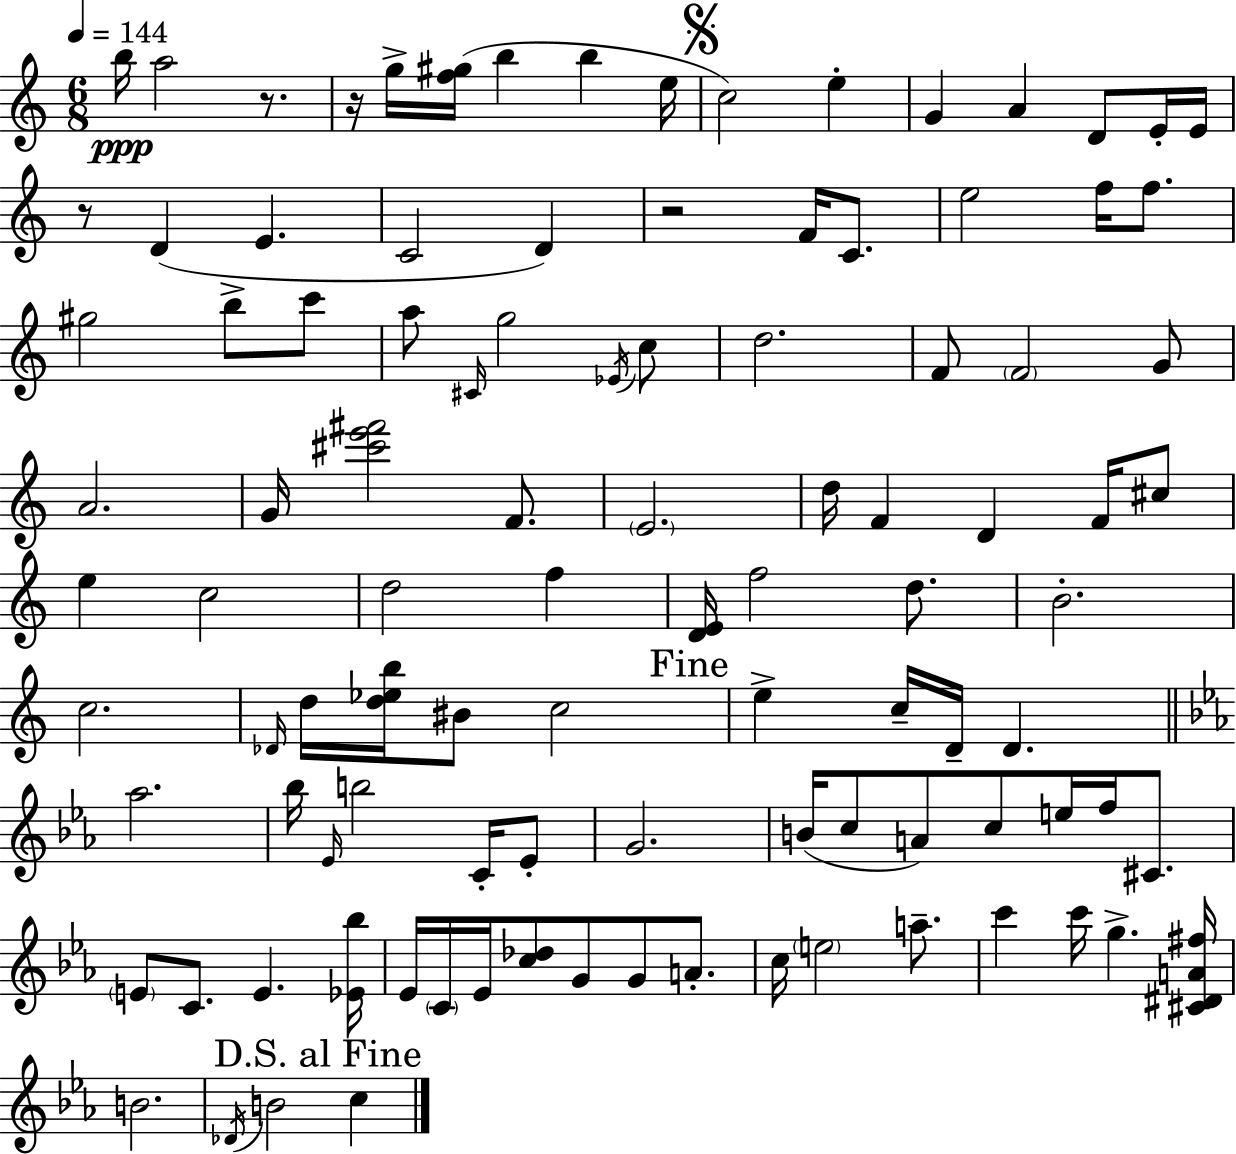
X:1
T:
M:6/8
L:1/8
Q:1/4=144
K:Am
!ppp!b/2 a4 z3/2 | z/2 !accent!g/2 ([f^g]/2 b2 b2 e/2 !segno!| c4) .e2 | G2 A2 D .E/2 E/2 |
z (D2 E3 | C4 D2) | z4 F/2 C3/2 | e4 f/2 f3/2 |
^g4 !accent!b c' | a {^C/2} g4 {/_E/2} =c | d6 | F F4 G |
A6 | G/2 [^c'e'^f']4 =F3/2 | E6 | d/2 F2 D2 F/2 ^c |
e2 c4 | d4 f2 | [DE]/2 f4 d3/2 | .B6 |
c6 | {_D/2} =d/2 [=d_eb]/2 ^B c4 "^Fine"| !accent!e2 !tenuto!c/2 !tenuto!D/2 D3 ||
K:Eb
a6 | b/2 {E/2} =b4 .C/2 .E | G6 | (=B/2 c =A) c =e/2 f/2 ^C3/2 |
=E C3/2 =E3 [_Eb]/2 | E/2 C/2 E/2 [c_d] G G .=A3/2 | c/2 =e4 !tenuto!=a3/2 | c'2 c'/2 !accent!g3 [^C^D=A^f]/2 |
=B6 | {/_D/2} =B4 c2 "^D.S. al Fine"|]